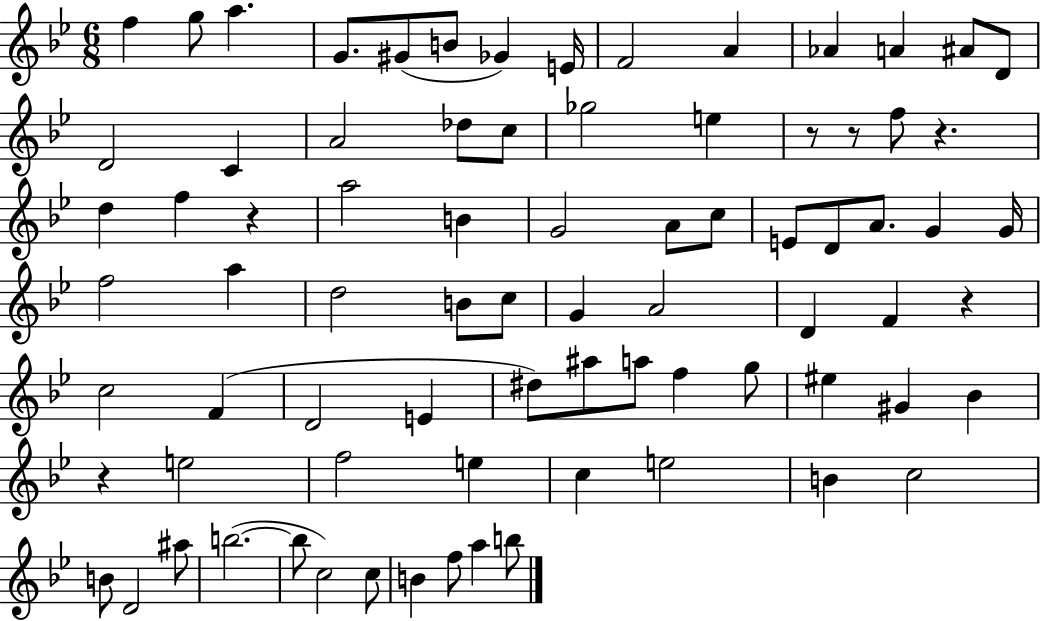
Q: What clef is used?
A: treble